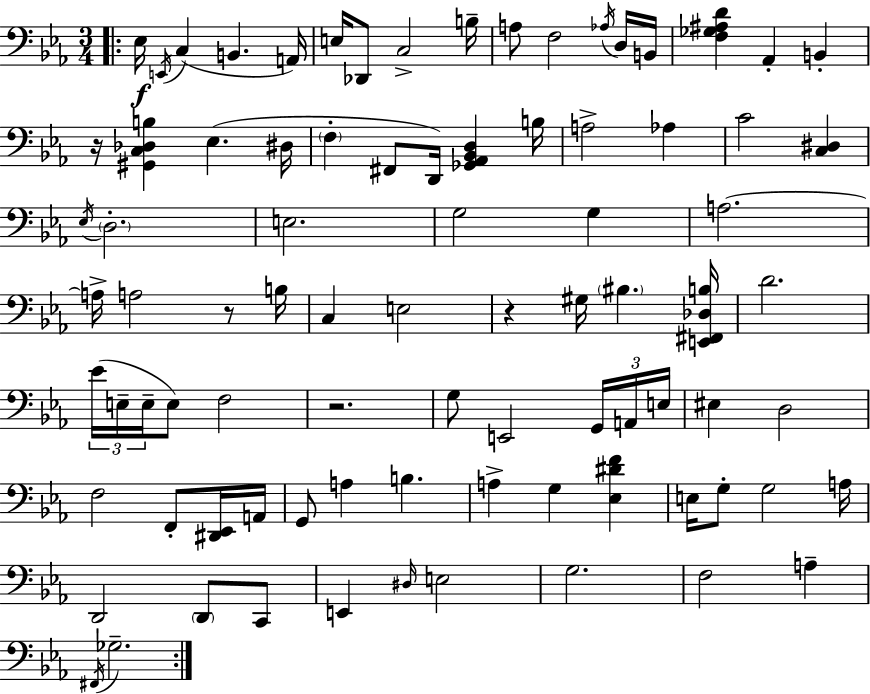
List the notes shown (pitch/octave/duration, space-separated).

Eb3/s {E2/s} C3/q B2/q. A2/s E3/s Db2/e C3/h B3/s A3/e F3/h {Ab3/s} D3/s B2/s [F3,Gb3,A#3,D4]/q Ab2/q B2/q R/s [G#2,C3,Db3,B3]/q Eb3/q. D#3/s F3/q F#2/e D2/s [Gb2,Ab2,Bb2,D3]/q B3/s A3/h Ab3/q C4/h [C3,D#3]/q {Eb3/s} D3/h. E3/h. G3/h G3/q A3/h. A3/s A3/h R/e B3/s C3/q E3/h R/q G#3/s B#3/q. [E2,F#2,Db3,B3]/s D4/h. 3(Eb4/s E3/s E3/s) E3/e F3/h R/h. G3/e E2/h 3(G2/s A2/s E3/s) E#3/q D3/h F3/h F2/e [D#2,Eb2]/s A2/s G2/e A3/q B3/q. A3/q G3/q [Eb3,D#4,F4]/q E3/s G3/e G3/h A3/s D2/h D2/e C2/e E2/q {D#3/s} E3/h G3/h. F3/h A3/q {F#2/s} Gb3/h.